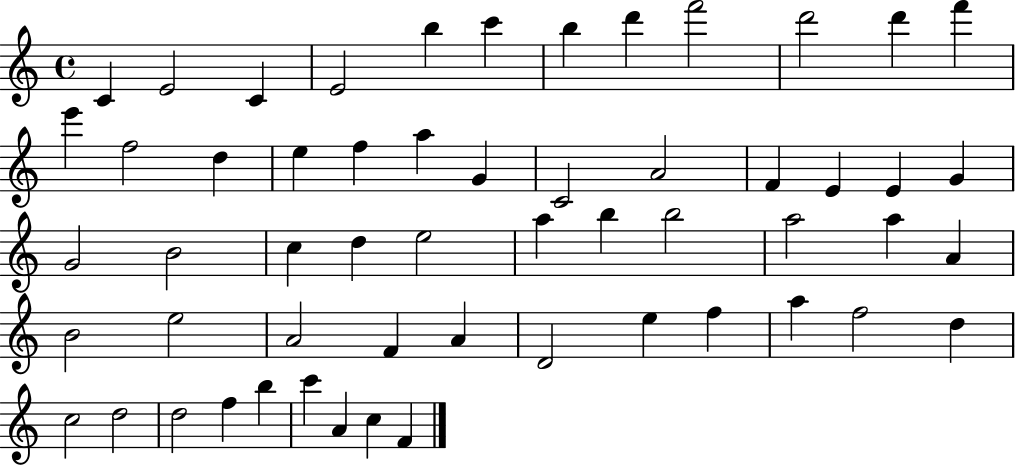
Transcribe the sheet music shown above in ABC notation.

X:1
T:
M:C
L:1/8
K:C
C2 E4 C2 | E4 b2 c'2 | b2 d'2 f'4 | d'4 d'2 f'2 |
e'2 f4 d2 | e2 f2 a2 G2 | C4 A4 | F2 E2 E2 G2 |
G4 B4 | c2 d2 e4 | a2 b2 b4 | a4 a2 A2 |
B4 e4 | A4 F2 A2 | D4 e2 f2 | a2 f4 d2 |
c4 d4 | d4 f2 b2 | c'2 A2 c2 F2 |]